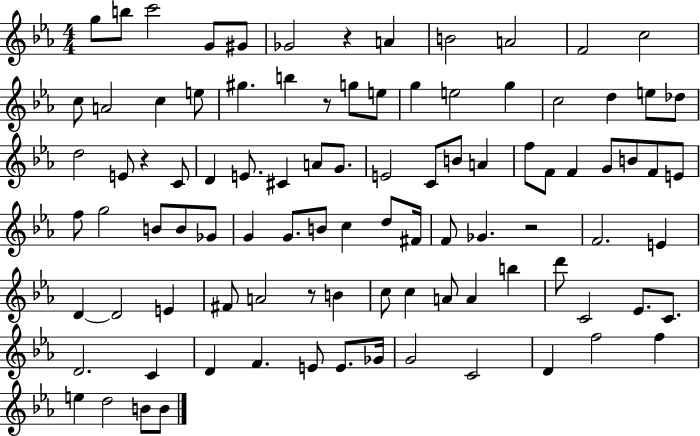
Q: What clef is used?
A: treble